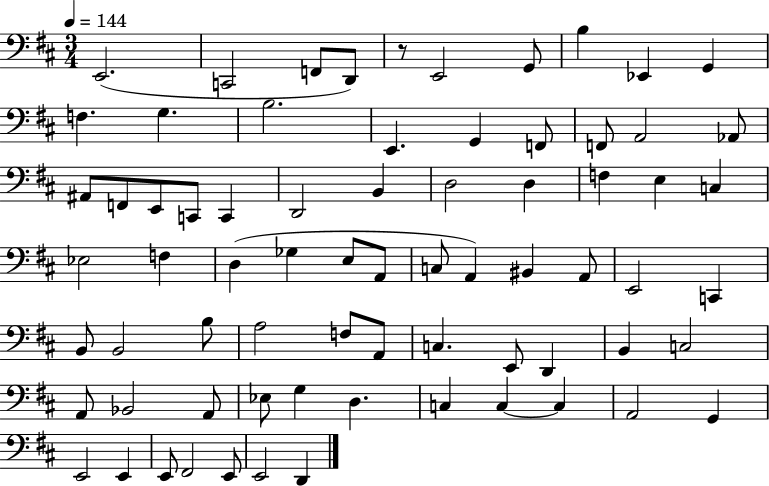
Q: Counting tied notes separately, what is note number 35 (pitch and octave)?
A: E3